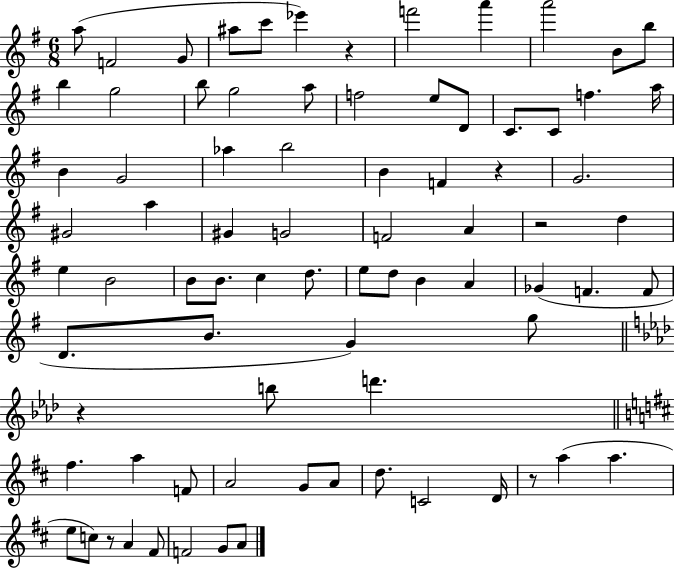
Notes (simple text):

A5/e F4/h G4/e A#5/e C6/e Eb6/q R/q F6/h A6/q A6/h B4/e B5/e B5/q G5/h B5/e G5/h A5/e F5/h E5/e D4/e C4/e. C4/e F5/q. A5/s B4/q G4/h Ab5/q B5/h B4/q F4/q R/q G4/h. G#4/h A5/q G#4/q G4/h F4/h A4/q R/h D5/q E5/q B4/h B4/e B4/e. C5/q D5/e. E5/e D5/e B4/q A4/q Gb4/q F4/q. F4/e D4/e. B4/e. G4/q G5/e R/q B5/e D6/q. F#5/q. A5/q F4/e A4/h G4/e A4/e D5/e. C4/h D4/s R/e A5/q A5/q. E5/e C5/e R/e A4/q F#4/e F4/h G4/e A4/e